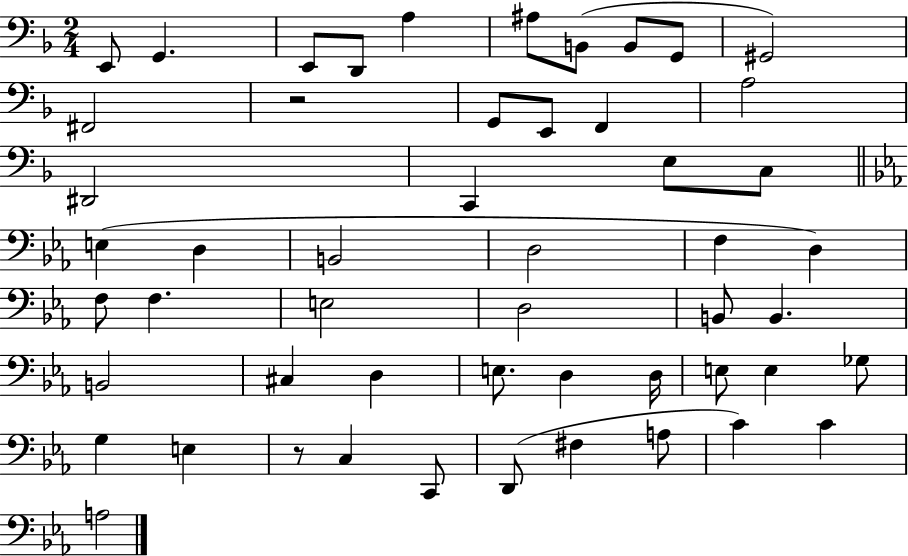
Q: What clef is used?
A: bass